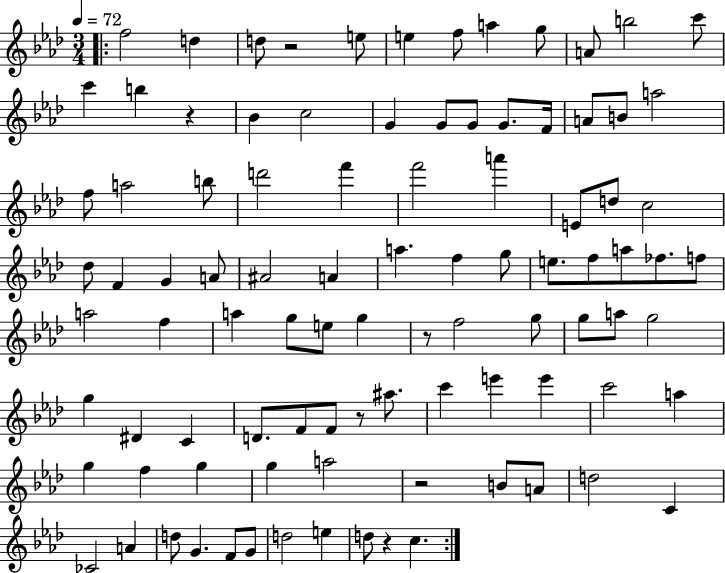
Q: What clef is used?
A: treble